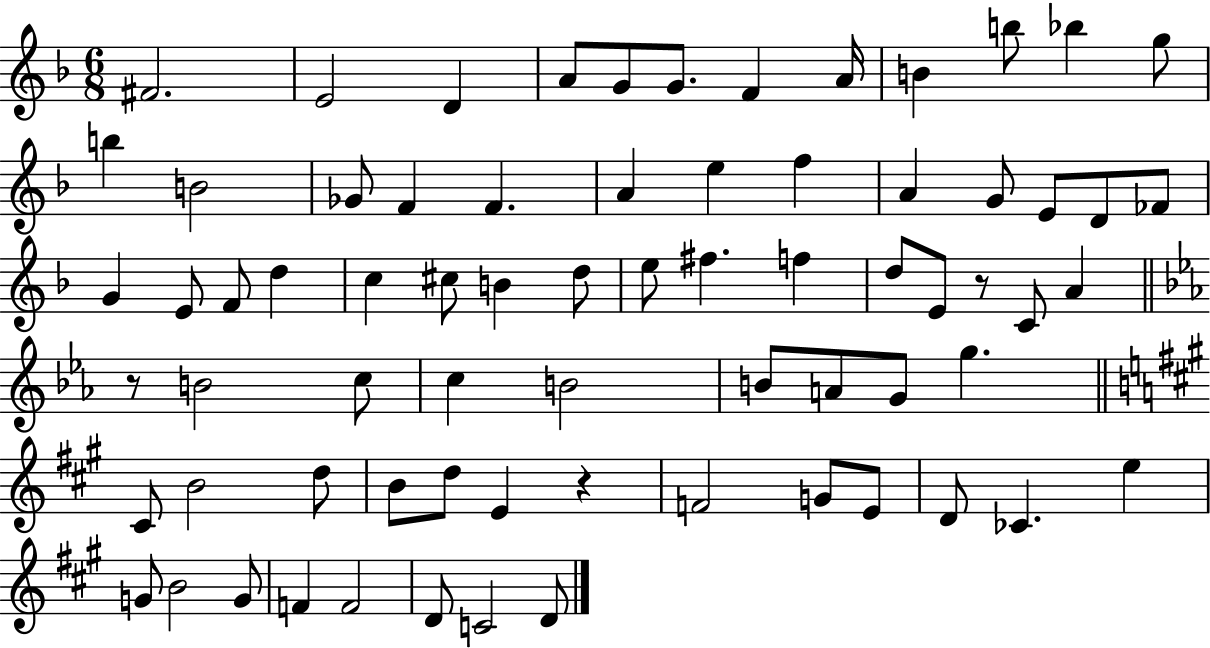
X:1
T:
M:6/8
L:1/8
K:F
^F6 | E4 D2 | A G G3/2 F2 A/2 | =B2 =b _b2 g |
=b2 =B4 | _G F2 F3 | A2 e2 f2 | A2 G E D _F |
G2 E F d2 | c2 ^c =B2 d | e ^f3 =f2 | d E z C A2 ||
K:Eb
z =B4 c | c2 =B4 | =B =A G g3 ||
K:A
C B4 d | B d E2 z2 | =F4 =G E | D _C3 e2 |
=G B4 =G | =F2 =F4 | D =C4 D |]